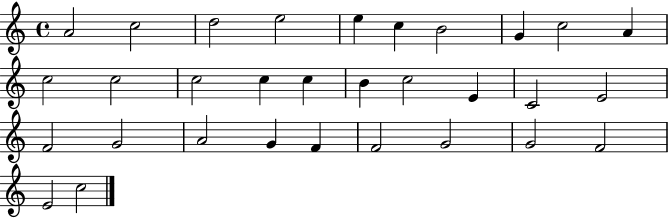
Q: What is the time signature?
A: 4/4